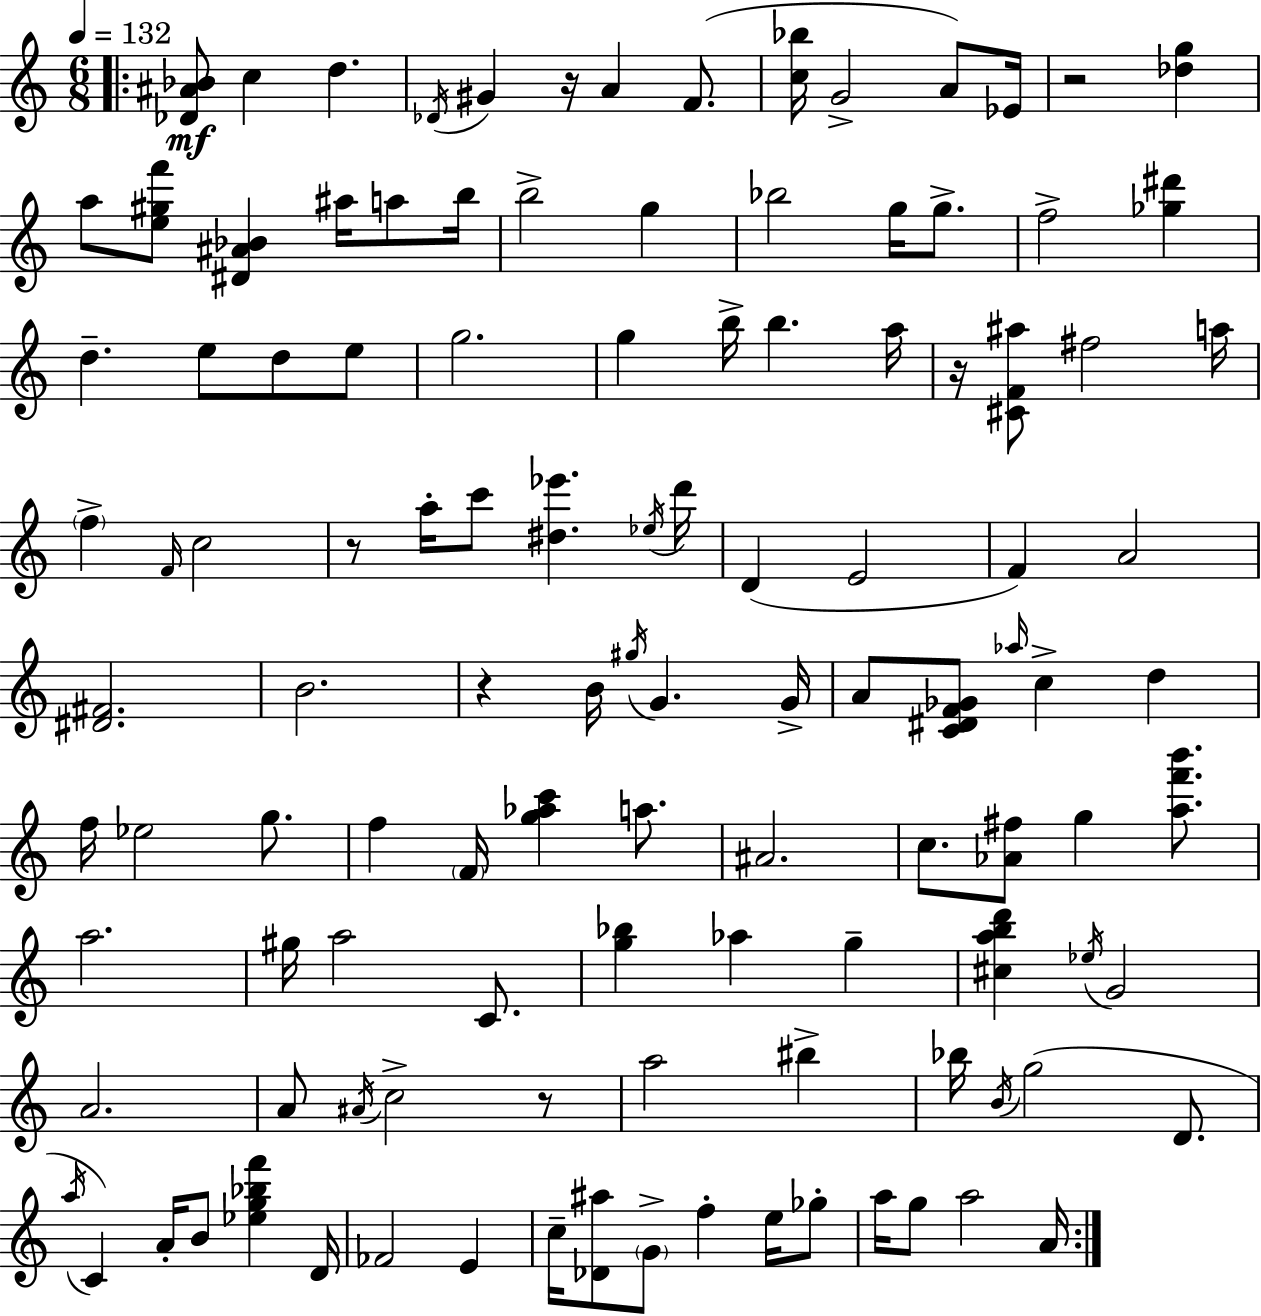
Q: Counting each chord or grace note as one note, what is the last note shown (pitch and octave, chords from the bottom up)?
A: A4